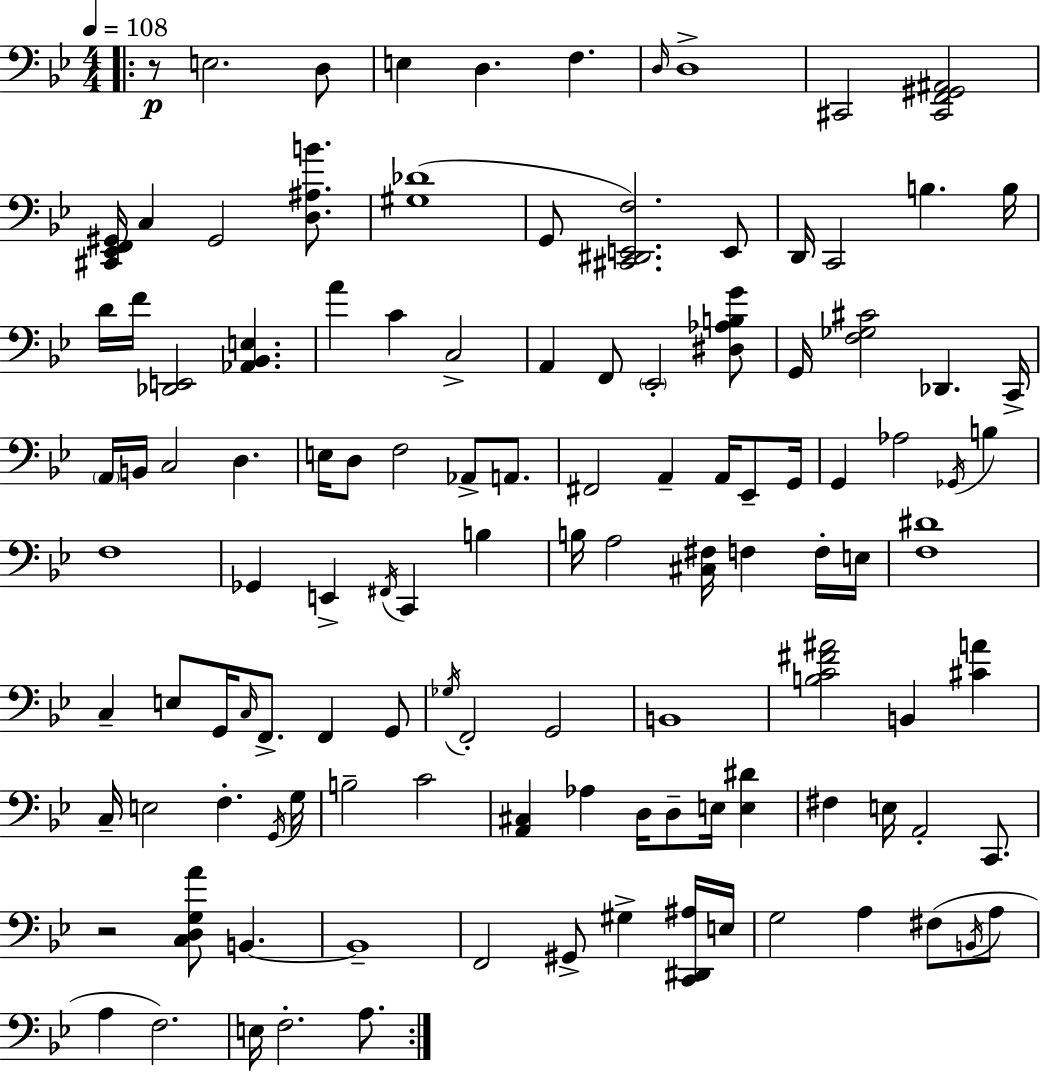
X:1
T:
M:4/4
L:1/8
Q:1/4=108
K:Bb clef=bass
|: !p!z =E,6 D, | =E,2 D,3 F,3 | {D,/2} !accent!D,8 | ^C,,4 [^C,,F,,^G,,^A,,]4 |
[^C,,E,,F,,^G,,]/2 =C,2 ^G,,4 [D,^A,=B]3/2 | ([^G,_D]8 | G,, [^C,,^D,,=E,,F,]6) =E,, | D,,/2 C,,4 =B,3 =B,/2 |
D/2 F/2 [_D,,=E,,]4 [_A,,B,,=E,]3 | A2 C2 !accent!C,4 | A,,2 F,, .E,,4 [^D,_A,=B,G] | G,,/2 [F,_G,^C]4 _D,,3 !accent!=C,,/2 |
A,,/2 =B,,/2 C,4 D,3 | =E,/2 D, F,4 !accent!_A,, =A,,3/2 | ^F,,4 !tenuto!A,,2 A,,/2 !tenuto!E,, G,,/2 | G,,2 _A,4 {/_G,,/2} =B,2 |
F,8 | _G,,2 !accent!=E,,2 {/^F,,/2} C,,2 =B,2 | =B,/2 A,4 [^C,^F,]/2 =F,2 .=F,/2 =E,/2 | [F,^D]8 |
!tenuto!C,2 =E, G,,/2 {C,/2} !accent!F,,3/2 F,,2 G,, | {/_G,/2} .F,,4 =G,,4 | =B,,8 | [=B,C^F^A]4 =B,,2 [^C=A]2 |
!tenuto!C,/2 =E,4 .F,3 {/G,,/2} G,/2 | !tenuto!=B,4 C4 | [A,,^C,]2 _A,2 D,/2 !tenuto!D, =E,/2 [=E,^D]2 | ^F,2 =E,/2 .A,,4 C,,3/2 |
z4 [C,D,G,A] =B,,3- | !tenuto!=B,,8 | F,,4 !accent!^G,, !accent!^G,2 [C,,^D,,^A,]/2 =E,/2 | G,4 A,2 (^F, {/=B,,/2} A, |
A,2 F,6) | =E,/2 .F,6 A,3/2 :|